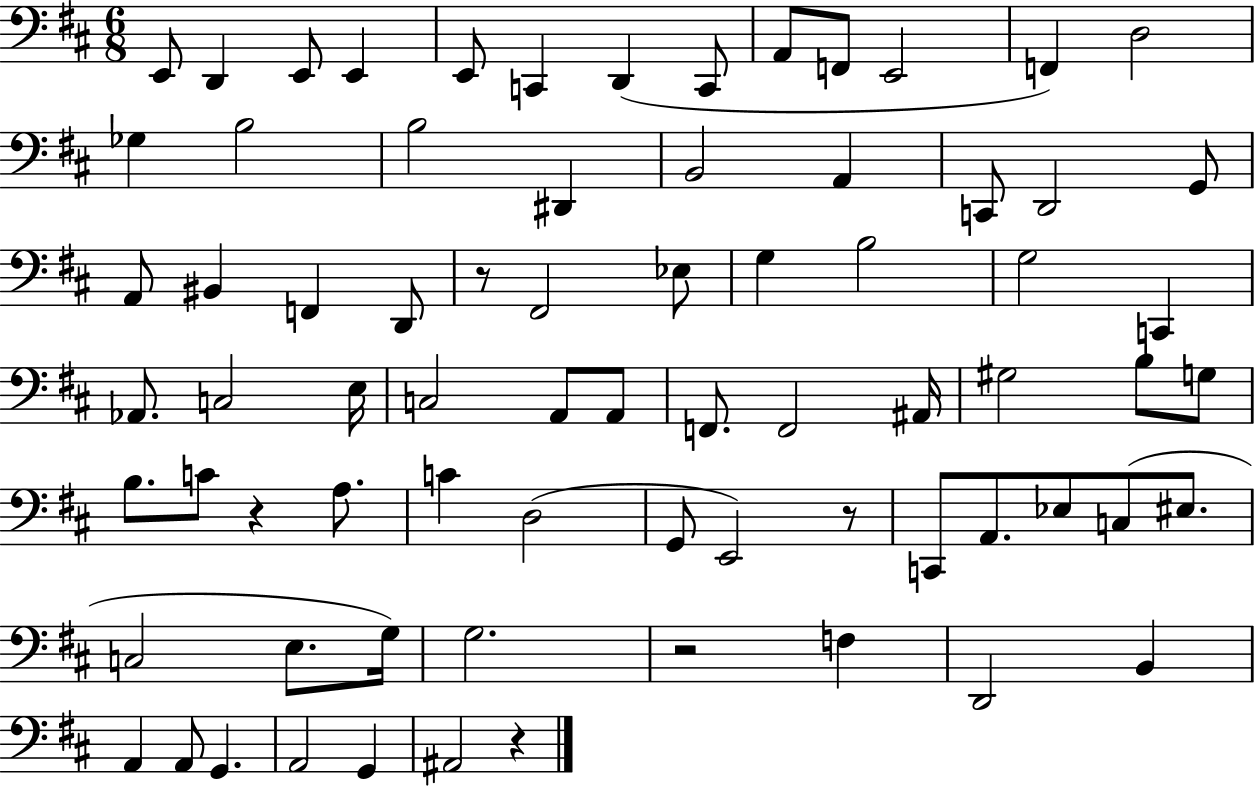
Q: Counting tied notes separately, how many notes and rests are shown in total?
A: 74